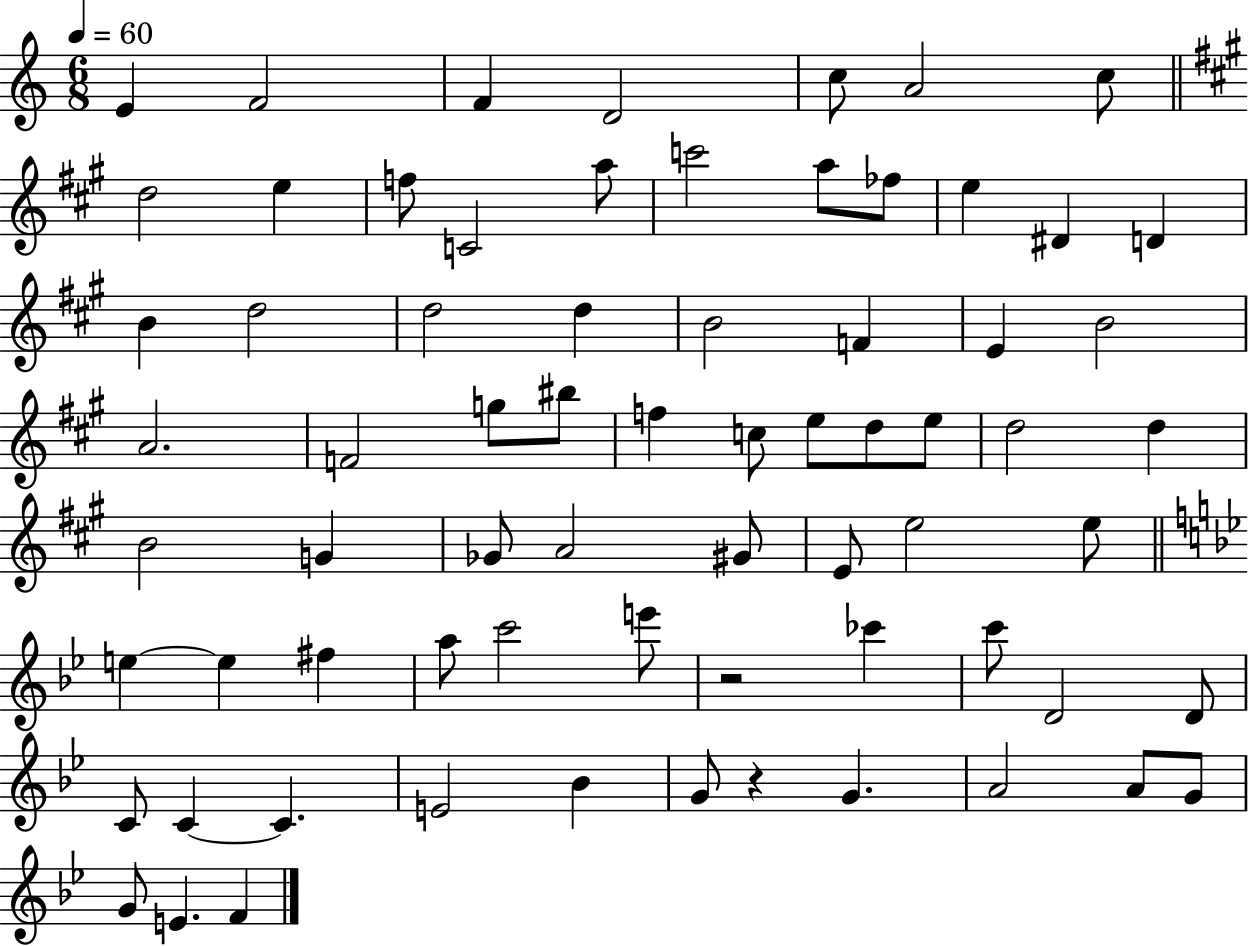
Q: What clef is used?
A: treble